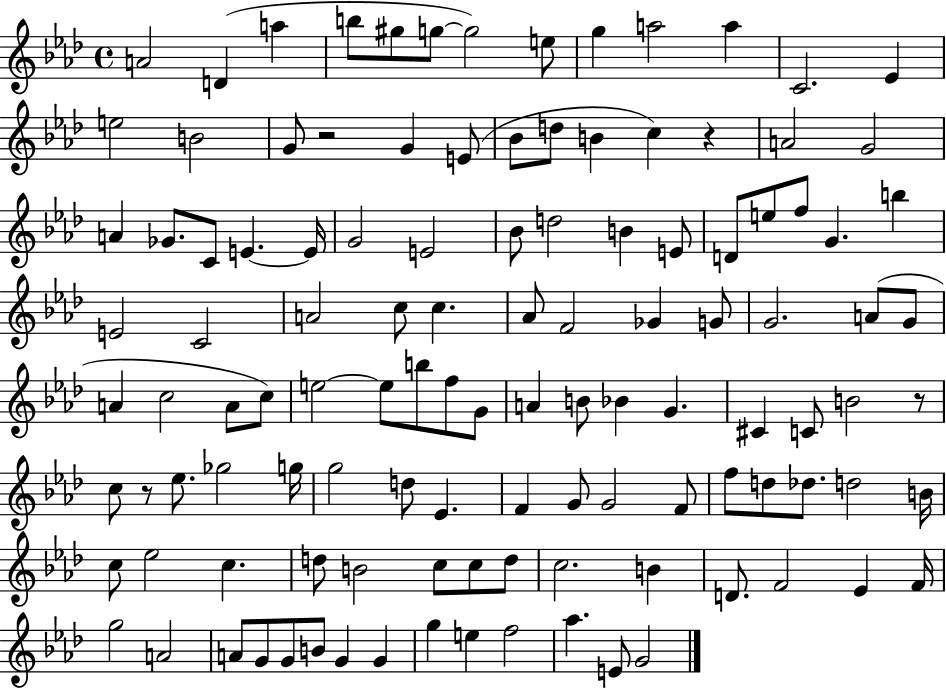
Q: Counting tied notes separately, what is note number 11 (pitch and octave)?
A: A5